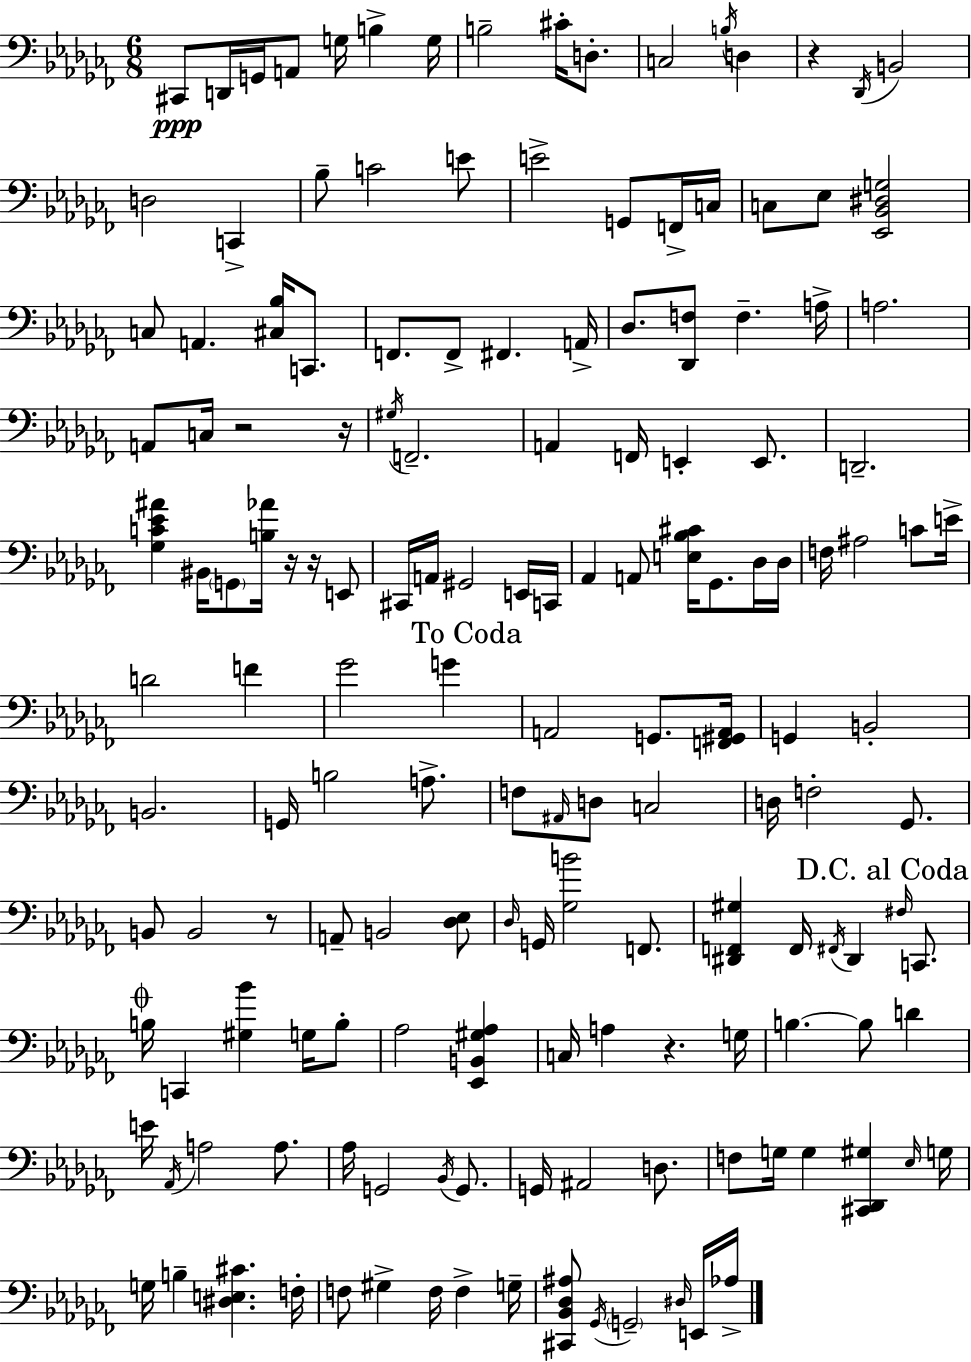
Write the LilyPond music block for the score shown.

{
  \clef bass
  \numericTimeSignature
  \time 6/8
  \key aes \minor
  cis,8\ppp d,16 g,16 a,8 g16 b4-> g16 | b2-- cis'16-. d8.-. | c2 \acciaccatura { b16 } d4 | r4 \acciaccatura { des,16 } b,2 | \break d2 c,4-> | bes8-- c'2 e'8 | e'2-> g,8 f,16-> c16 | c8 ees8 <ees, bes, dis g>2 | \break c8 a,4. <cis bes>16 c,8. | f,8. f,8-> fis,4. a,16-> | des8. <des, f>8 f4.-- a16-> | a2. | \break a,8 c16 r2 r16 | \acciaccatura { gis16 } f,2.-- | a,4 f,16 e,4-. e,8. | d,2.-- | \break <ges c' ees' ais'>4 bis,16 \parenthesize g,8 <b aes'>16 r16 r16 e,8 | cis,16 a,16 gis,2 e,16 c,16 | aes,4 a,8 <e bes cis'>16 ges,8. des16 des16 | f16 ais2 c'8 e'16-> | \break d'2 f'4 | ges'2 g'4 | \once \override Score.RehearsalMark.break-visibility = #begin-of-line-invisible \once \override Score.RehearsalMark.self-alignment-X = #RIGHT \mark "To Coda" a,2 g,8. <f, gis, a,>16 | g,4 b,2-. | \break b,2. | g,16 b2 a8.-> | f8 \grace { ais,16 } d8 c2 | d16 f2-. ges,8. | \break b,8 b,2 r8 | a,8-- b,2 <des ees>8 | \grace { des16 } g,16 <ges b'>2 f,8. | <dis, f, gis>4 f,16 \acciaccatura { fis,16 } dis,4 \grace { fis16 } c,8. | \break \once \override Score.RehearsalMark.break-visibility = #begin-of-line-invisible \once \override Score.RehearsalMark.self-alignment-X = #RIGHT \mark "D.C. al Coda" <>^\markup { \musicglyph "scripts.coda" } b16 c,4 <gis bes'>4 g16 b8-. | aes2 <ees, b, gis aes>4 | c16 a4 r4. g16 | b4.~ b8 d'4 | \break e'16 \acciaccatura { aes,16 } a2 a8. | aes16 g,2 \acciaccatura { bes,16 } g,8. | g,16 ais,2 d8. | f8 g16 g4 <cis, des, gis>4 \grace { ees16 } g16 | \break g16 b4-- <dis e cis'>4. f16-. | f8 gis4-> f16 f4-> g16-- | <cis, bes, des ais>8 \acciaccatura { ges,16 } \parenthesize g,2-- \grace { dis16 } e,16 aes16-> | \bar "|."
}